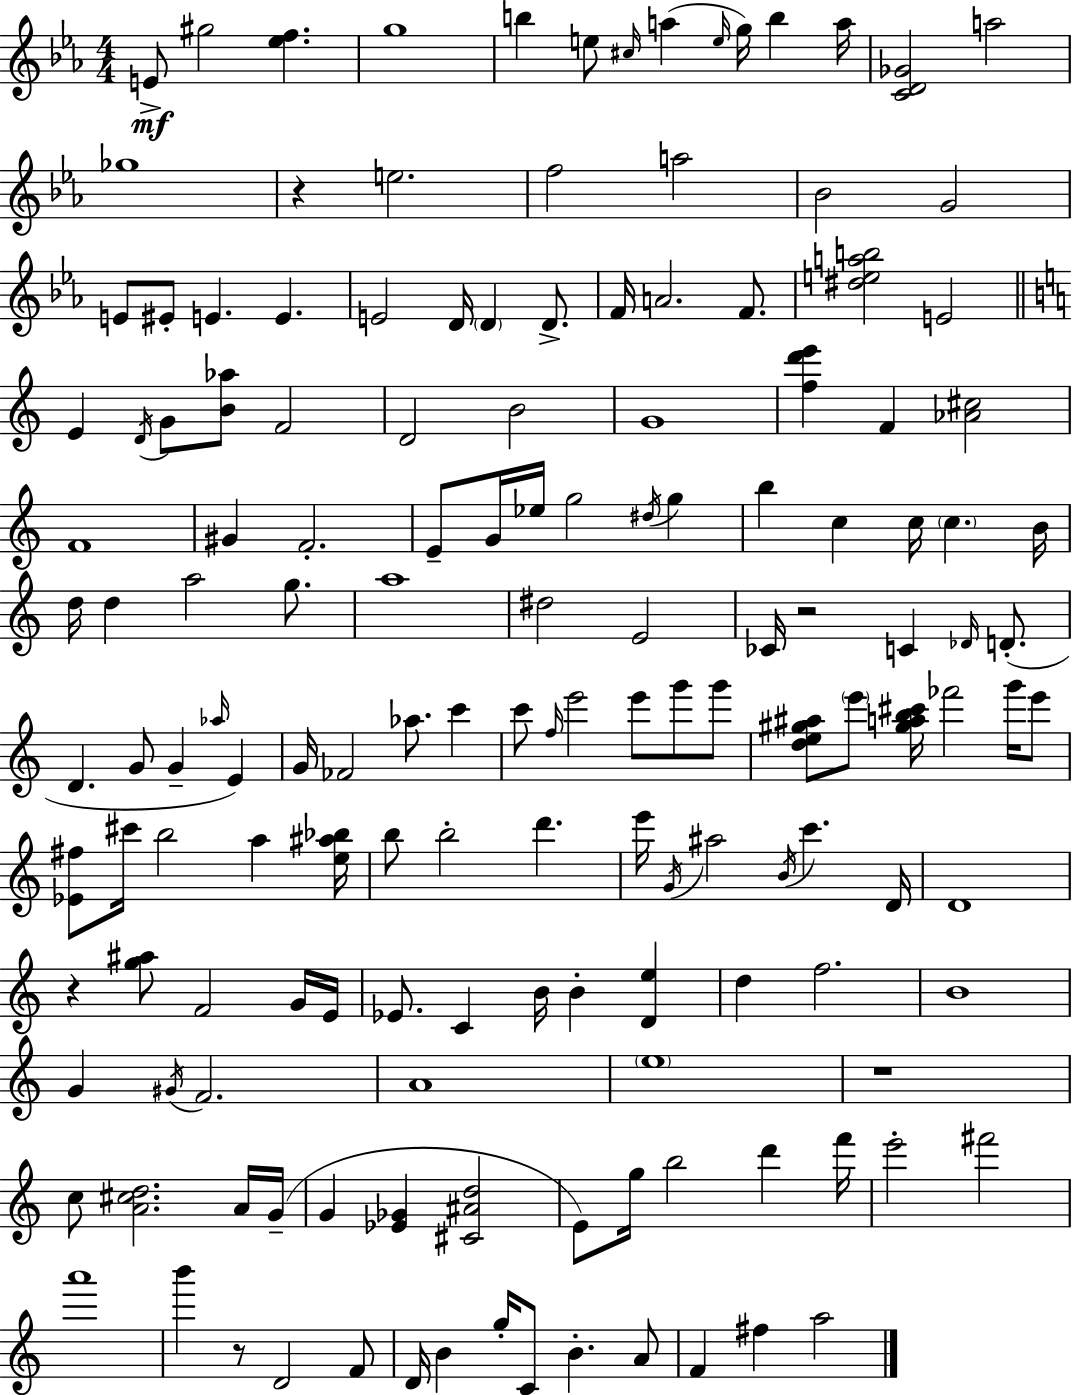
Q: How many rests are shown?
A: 5